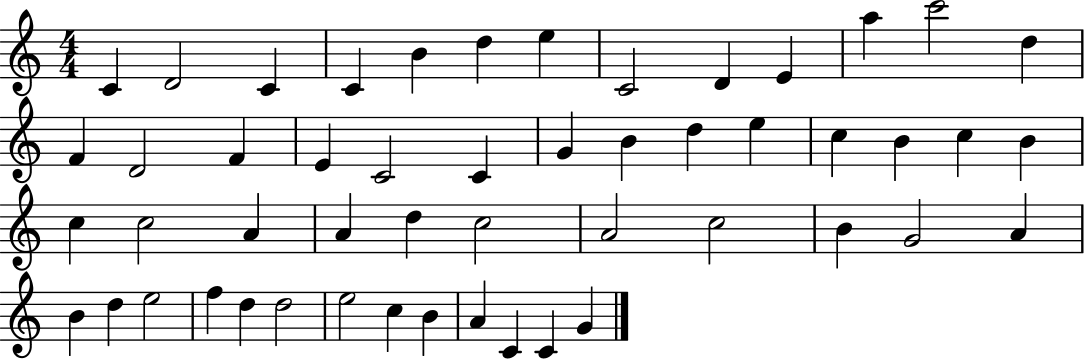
{
  \clef treble
  \numericTimeSignature
  \time 4/4
  \key c \major
  c'4 d'2 c'4 | c'4 b'4 d''4 e''4 | c'2 d'4 e'4 | a''4 c'''2 d''4 | \break f'4 d'2 f'4 | e'4 c'2 c'4 | g'4 b'4 d''4 e''4 | c''4 b'4 c''4 b'4 | \break c''4 c''2 a'4 | a'4 d''4 c''2 | a'2 c''2 | b'4 g'2 a'4 | \break b'4 d''4 e''2 | f''4 d''4 d''2 | e''2 c''4 b'4 | a'4 c'4 c'4 g'4 | \break \bar "|."
}